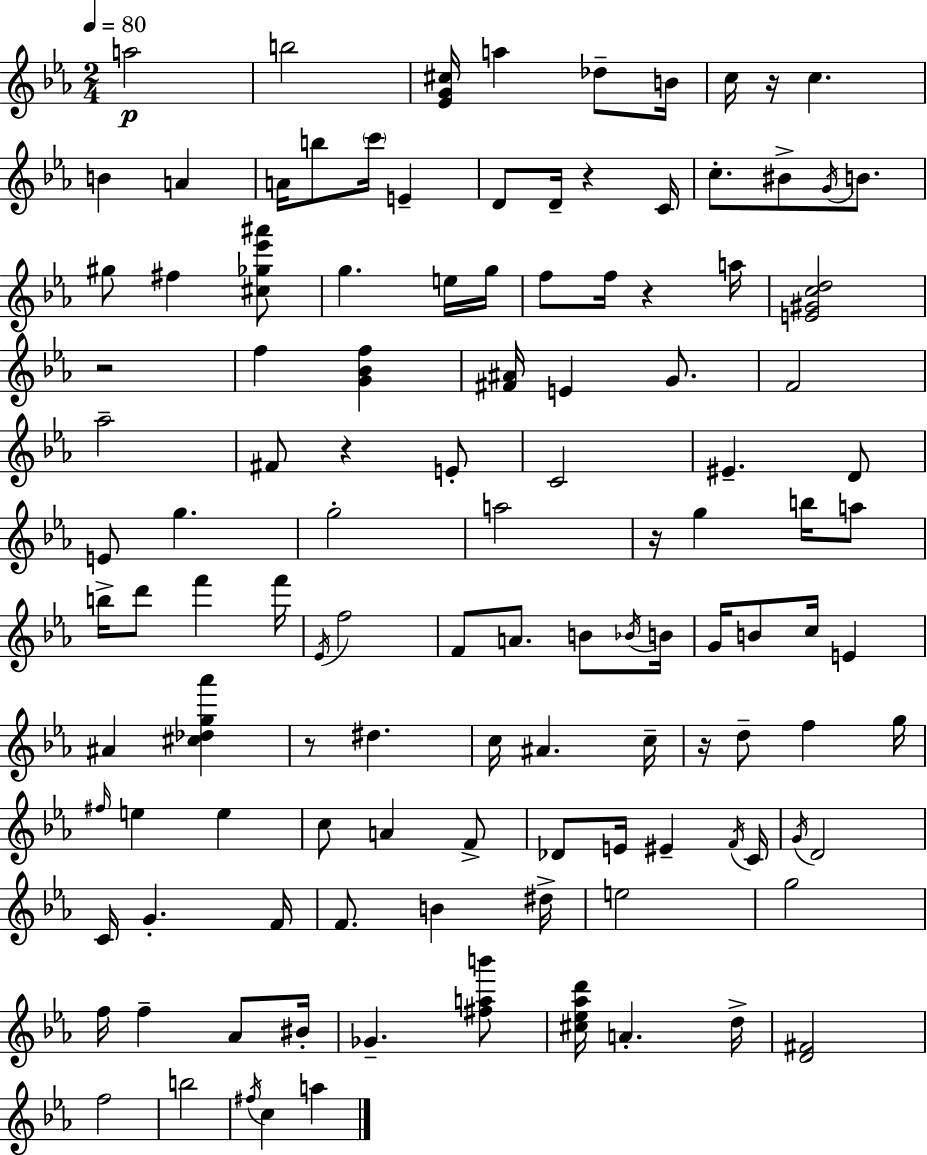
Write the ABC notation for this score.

X:1
T:
M:2/4
L:1/8
Q:1/4=80
K:Cm
!p!=a4 | =b4 | [EG^c]/2 =a2 !tenuto!_d =B/2 | c/2 z/2 c3 |
=B2 =A2 | =A/2 =b c'/2 !tenuto!=E2 | D !tenuto!D/2 z2 C/2 | .c3/2 !accent!^B {/G/2} =B3/2 |
^g ^f2 [^c_ge'^a'] | g3 =e/2 g/2 | f f/2 z2 =a/2 | [=E^Gcd]4 |
z4 | f2 [GBf]2 | [^F^A]/2 =E2 G3/2 | F4 |
!tenuto!a4 | ^F z2 .=E | C4 | !tenuto!^E3 D |
=E g3 | .g4 | =a4 | z/2 g2 =b/2 =a |
!accent!=b/2 d' f'2 f'/2 | {/E/2} f4 | F =A3/2 =B {/_B/2} =B/2 | G/2 =B c/2 =E2 |
^A2 [^c_dg_a']2 | z ^d3 | c/2 ^A3 !tenuto!c/2 | z/2 !tenuto!d f2 g/2 |
{^f/2} =e2 =e2 | c =A2 !accent!F | _D =E/2 !tenuto!^E2 {/F/2} C/2 | {/G/2} D4 |
C/2 .G3 F/2 | F3/2 =B2 !accent!^d/2 | =e4 | g4 |
f/2 !tenuto!f2 A .^B/2 | !tenuto!_G3 [^f=a=b'] | [^cead']/2 .=A3 !accent!d/2 | [D^F]4 |
f4 | =b4 | {/^f/2} c2 =a2 |]